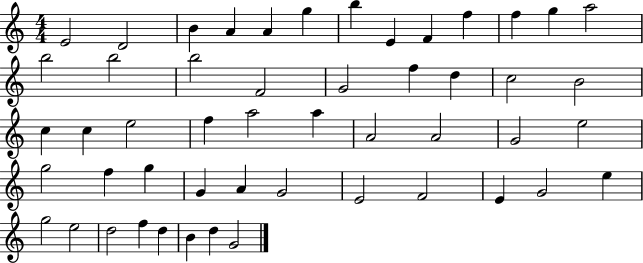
X:1
T:
M:4/4
L:1/8
K:C
E4 D4 | B2 A2 A2 g2 | b2 E2 F2 f2 | f2 g2 a4 |
b4 b4 | b4 F4 | G4 f2 d2 | c4 B4 |
c2 c2 e4 | f2 a4 a2 | A4 A4 | G4 e4 |
g4 f2 g2 | G2 A2 G4 | E4 F4 | E2 G4 e2 |
g4 e4 | d4 f2 d2 | B2 d2 G4 |]